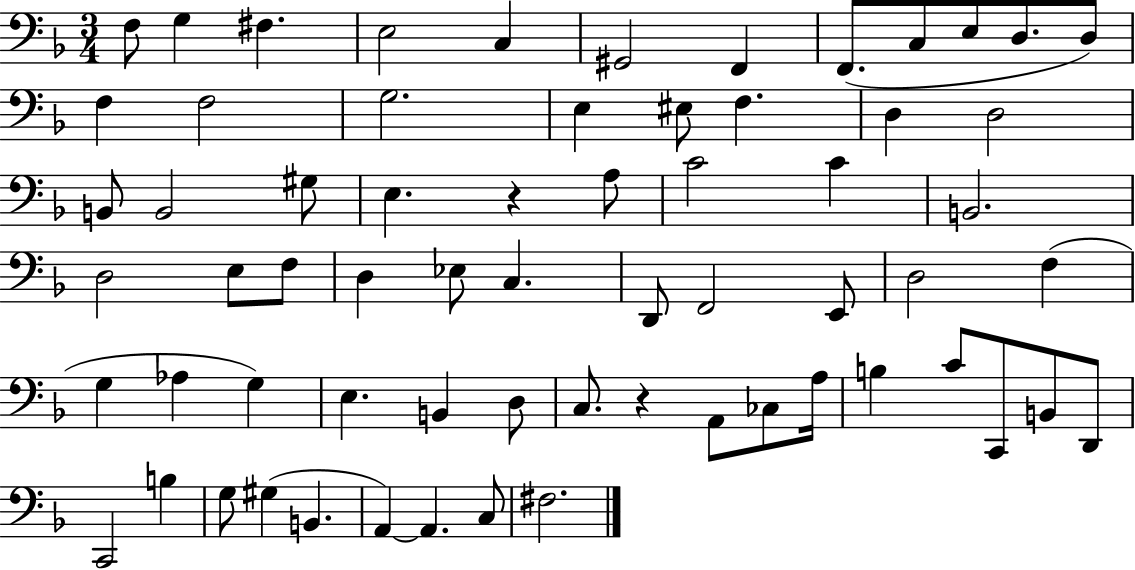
X:1
T:
M:3/4
L:1/8
K:F clef=bass
F, G,2 ^F,3 | E,4 C,2 | ^G,,4 F,,2 | (F,,3/2 C, E, D,3/2 D,) |
F,2 F,4 | G,6 | E,2 ^E, F,3 | D,2 D,4 |
=B,, =B,,4 ^G, | E,3 z2 A, | C4 C2 | =B,,6 |
D,4 E, F, | D,2 _E, C,3 | D,, F,,4 E,, | D,4 (F,2 |
G,2 _A,2 G,2) | E,3 =B,,2 D, | C,3/2 z2 A,, _C, A,/2 | =B,2 C C,, =B,, D,, |
C,,4 =B,2 | G, (^G,2 =B,,3 | A,,2-) A,,3 C, | ^F,6 |]